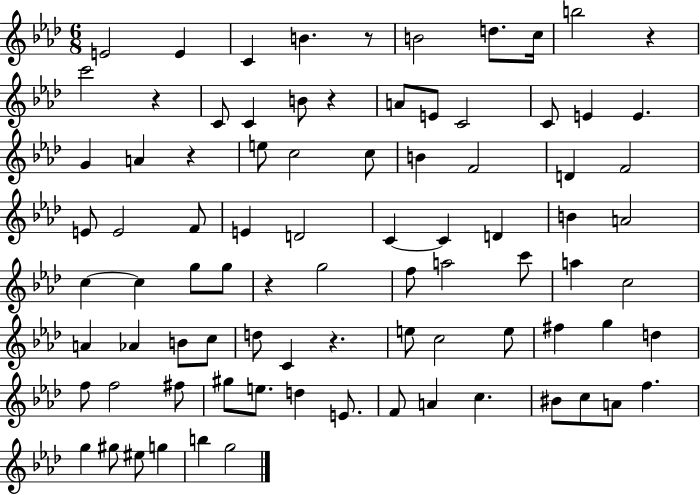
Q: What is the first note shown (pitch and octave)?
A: E4